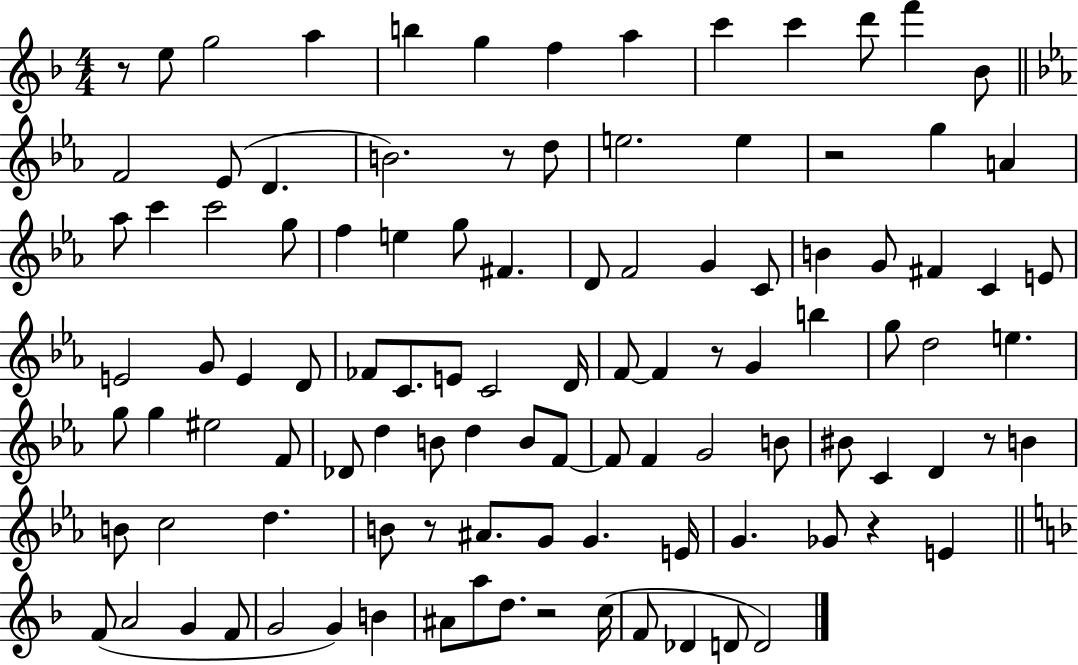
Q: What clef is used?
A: treble